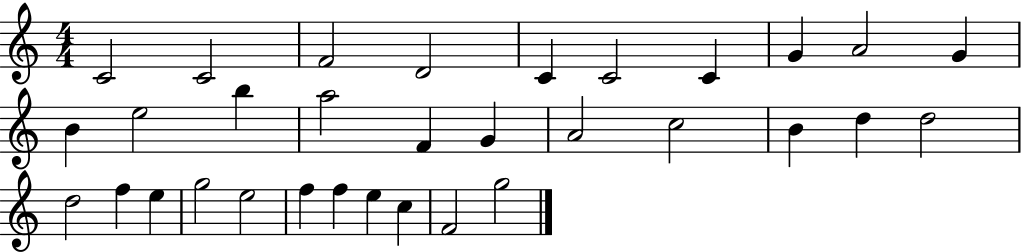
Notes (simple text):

C4/h C4/h F4/h D4/h C4/q C4/h C4/q G4/q A4/h G4/q B4/q E5/h B5/q A5/h F4/q G4/q A4/h C5/h B4/q D5/q D5/h D5/h F5/q E5/q G5/h E5/h F5/q F5/q E5/q C5/q F4/h G5/h